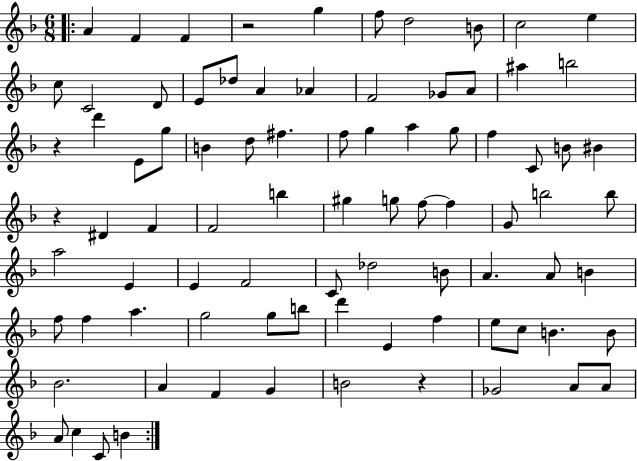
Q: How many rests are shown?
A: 4